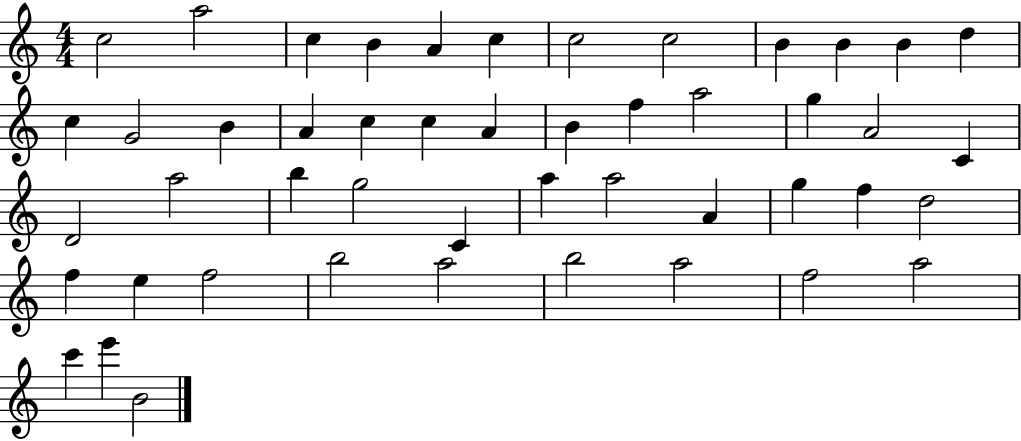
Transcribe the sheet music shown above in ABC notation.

X:1
T:
M:4/4
L:1/8
K:C
c4 a4 | c2 B2 A2 c2 | c4 c4 | B2 B2 B2 d2 |
c2 G4 B2 | A2 c2 c2 A2 | B2 f2 a4 | g2 A4 C2 |
D4 a4 | b2 g4 C2 | a2 a4 A2 | g2 f2 d4 |
f2 e2 f4 | b4 a4 | b4 a4 | f4 a4 |
c'2 e'2 B4 |]